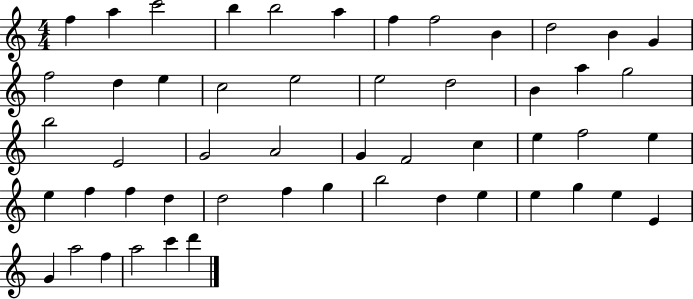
{
  \clef treble
  \numericTimeSignature
  \time 4/4
  \key c \major
  f''4 a''4 c'''2 | b''4 b''2 a''4 | f''4 f''2 b'4 | d''2 b'4 g'4 | \break f''2 d''4 e''4 | c''2 e''2 | e''2 d''2 | b'4 a''4 g''2 | \break b''2 e'2 | g'2 a'2 | g'4 f'2 c''4 | e''4 f''2 e''4 | \break e''4 f''4 f''4 d''4 | d''2 f''4 g''4 | b''2 d''4 e''4 | e''4 g''4 e''4 e'4 | \break g'4 a''2 f''4 | a''2 c'''4 d'''4 | \bar "|."
}